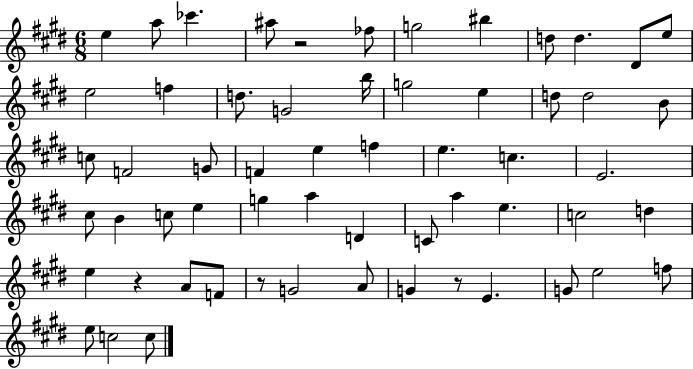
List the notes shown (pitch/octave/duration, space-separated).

E5/q A5/e Cb6/q. A#5/e R/h Fb5/e G5/h B#5/q D5/e D5/q. D#4/e E5/e E5/h F5/q D5/e. G4/h B5/s G5/h E5/q D5/e D5/h B4/e C5/e F4/h G4/e F4/q E5/q F5/q E5/q. C5/q. E4/h. C#5/e B4/q C5/e E5/q G5/q A5/q D4/q C4/e A5/q E5/q. C5/h D5/q E5/q R/q A4/e F4/e R/e G4/h A4/e G4/q R/e E4/q. G4/e E5/h F5/e E5/e C5/h C5/e